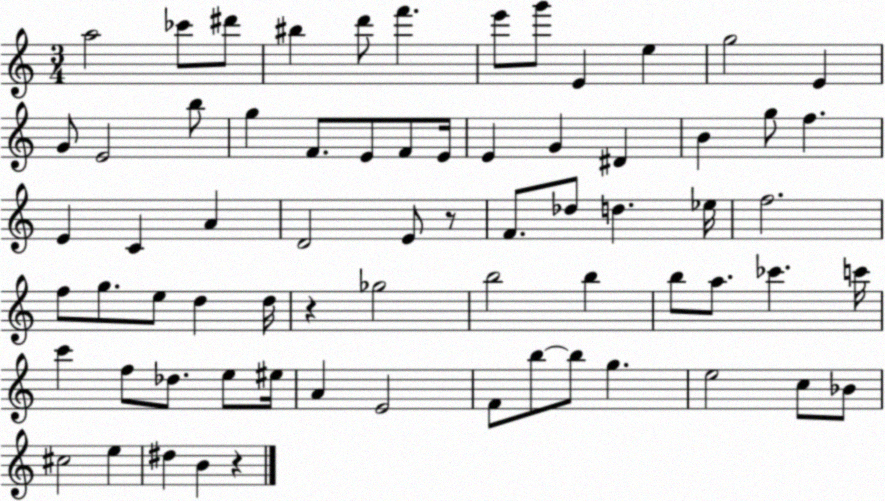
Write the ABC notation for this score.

X:1
T:
M:3/4
L:1/8
K:C
a4 _c' ^d' | ^b2 d' f'3 | e' g' E2 e2 | g4 E2 |
G E4 b | g2 F3/2 E F E/2 | E2 G2 ^D2 | B2 g f3 |
E2 C2 A2 | D4 E z | F3/2 _d =d3 _e/2 | f6 |
f g3/2 e d2 d/2 | z2 _g4 | b4 b2 | b a3/2 _c'3 =c'/2 |
c'2 f _d3/2 e ^e/2 | A2 E4 | F b- b g3 | e4 c _B |
^c4 e2 | ^d2 B2 z2 |]